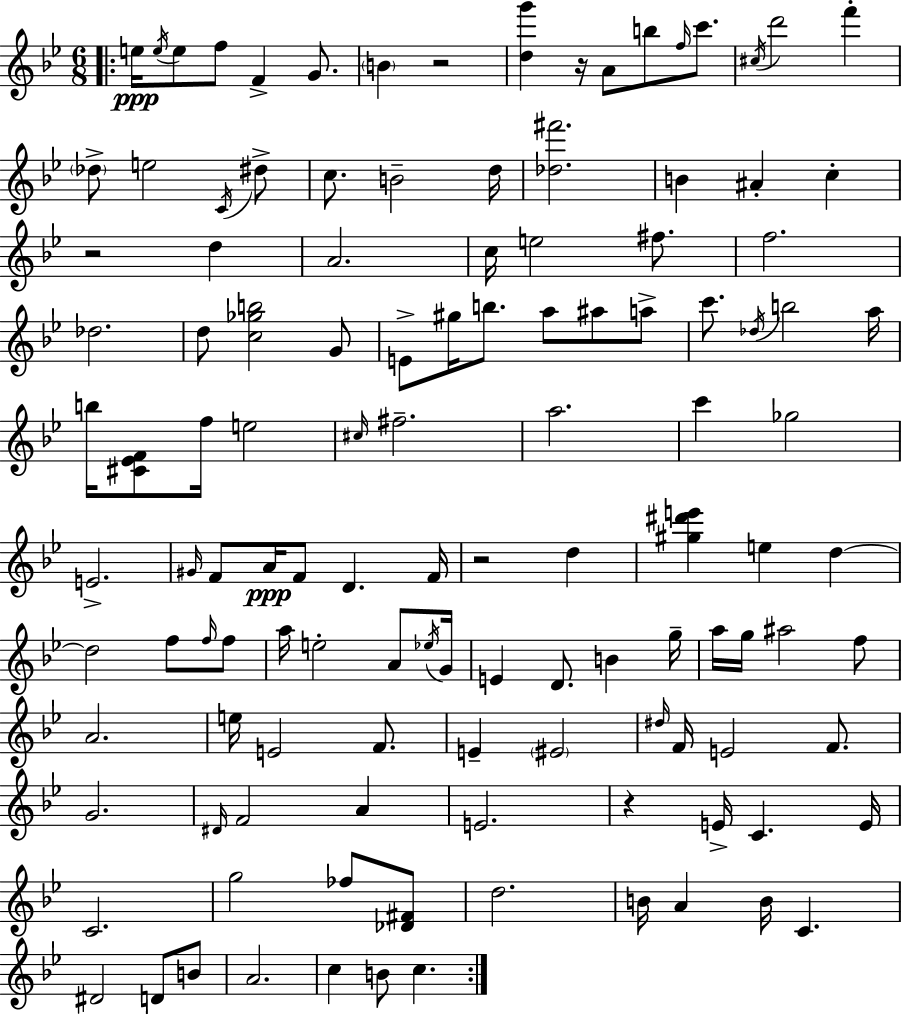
{
  \clef treble
  \numericTimeSignature
  \time 6/8
  \key g \minor
  \repeat volta 2 { \bar ".|:" e''16\ppp \acciaccatura { e''16 } e''8 f''8 f'4-> g'8. | \parenthesize b'4 r2 | <d'' g'''>4 r16 a'8 b''8 \grace { f''16 } c'''8. | \acciaccatura { cis''16 } d'''2 f'''4-. | \break \parenthesize des''8-> e''2 \acciaccatura { c'16 } dis''8-> | c''8. b'2-- d''16 | <des'' fis'''>2. | b'4 ais'4-. c''4-. | \break r2 d''4 | a'2. | c''16 e''2 fis''8. | f''2. | \break des''2. | d''8 <c'' ges'' b''>2 g'8 | e'8-> gis''16 b''8. a''8 ais''8 a''8-> | c'''8. \acciaccatura { des''16 } b''2 a''16 | \break b''16 <cis' ees' f'>8 f''16 e''2 | \grace { cis''16 } fis''2.-- | a''2. | c'''4 ges''2 | \break e'2.-> | \grace { gis'16 } f'8 a'16\ppp f'8 d'4. f'16 | r2 d''4 | <gis'' dis''' e'''>4 e''4 d''4~ | \break d''2 f''8 \grace { f''16 } f''8 | a''16 e''2-. a'8 \acciaccatura { ees''16 } g'16 | e'4 d'8. b'4 g''16-- | a''16 g''16 ais''2 f''8 | \break a'2. | e''16 e'2 f'8. | e'4-- \parenthesize eis'2 | \grace { dis''16 } f'16 e'2 f'8. | \break g'2. | \grace { dis'16 } f'2 a'4 | e'2. | r4 e'16-> c'4. e'16 | \break c'2. | g''2 fes''8 <des' fis'>8 | d''2. | b'16 a'4 b'16 c'4. | \break dis'2 d'8 b'8 | a'2. | c''4 b'8 c''4. | }
}